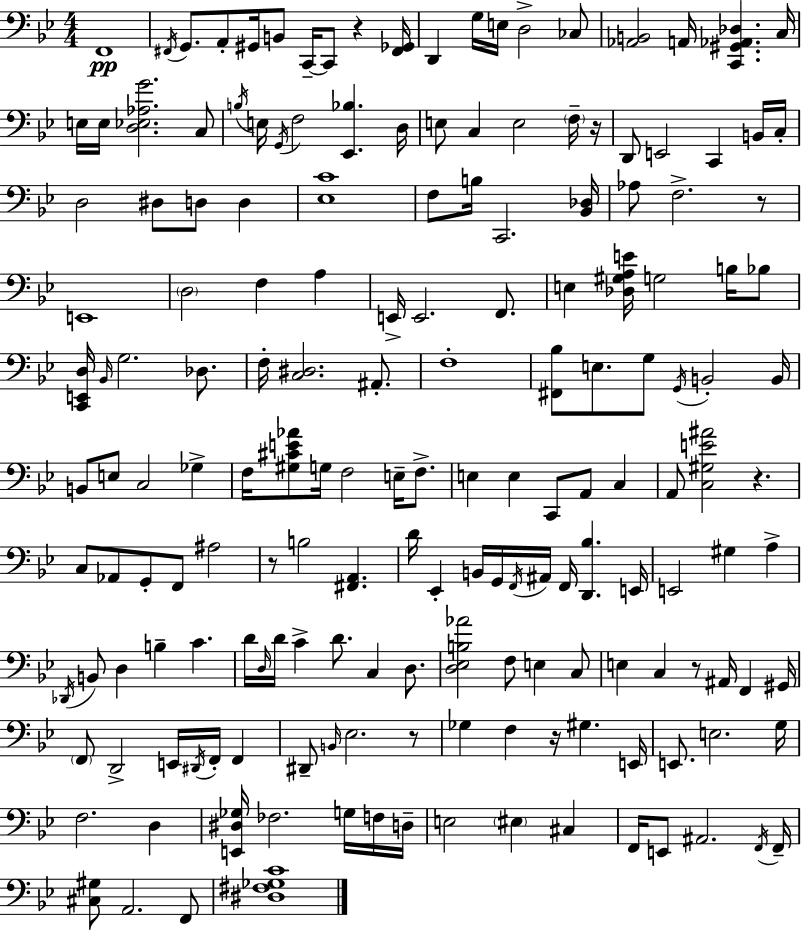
{
  \clef bass
  \numericTimeSignature
  \time 4/4
  \key bes \major
  f,1\pp | \acciaccatura { fis,16 } g,8. a,8-. gis,16 b,8 c,16--~ c,8 r4 <fis, ges,>16 | d,4 g16 e16 d2-> ces8 | <aes, b,>2 a,16 <c, gis, aes, des>4. c16 | \break e16 e16 <d ees aes g'>2. c8 | \acciaccatura { b16 } e16 \acciaccatura { g,16 } f2 <ees, bes>4. d16 | e8 c4 e2 \parenthesize f16-- r16 | d,8 e,2 c,4 b,16 c16-. | \break d2 dis8 d8 d4 | <ees c'>1 | f8 b16 c,2. <bes, des>16 | aes8 f2.-> r8 | \break e,1 | \parenthesize d2 f4 a4 | e,16-> e,2. f,8. | e4 <des gis a e'>16 g2 b16 bes8 | \break <c, e, d>16 \grace { bes,16 } g2. des8. | f16-. <c dis>2. ais,8.-. | f1-. | <fis, bes>8 e8. g8 \acciaccatura { g,16 } b,2-. b,16 | \break b,8 e8 c2 ges4-> | f16 <gis cis' e' aes'>8 g16 f2 e16-- f8.-> | e4 e4 c,8 a,8 c4 | a,8 <c gis e' ais'>2 r4. | \break c8 aes,8 g,8-. f,8 ais2 | r8 b2 <fis, a,>4. | d'16 ees,4-. b,16 g,16 \acciaccatura { f,16 } ais,16 f,16 <d, bes>4. e,16 | e,2 gis4 a4-> | \break \acciaccatura { des,16 } b,8 d4 b4-- c'4. | d'16 \grace { d16 } d'16 c'4-> d'8. c4 d8. | <d ees b aes'>2 f8 e4 c8 | e4 c4 r8 ais,16 f,4 gis,16 | \break \parenthesize f,8 d,2-> e,16 \acciaccatura { dis,16 } f,16-. f,4 | dis,8-- \grace { b,16 } ees2. r8 | ges4 f4 r16 gis4. e,16 | e,8. e2. g16 | \break f2. d4 | <e, dis ges>16 fes2. g16 f16 d16-- | e2 \parenthesize eis4 cis4 | f,16 e,8 ais,2. \acciaccatura { f,16 } f,16-- | \break <cis gis>8 a,2. f,8 | <dis fis ges c'>1 | \bar "|."
}